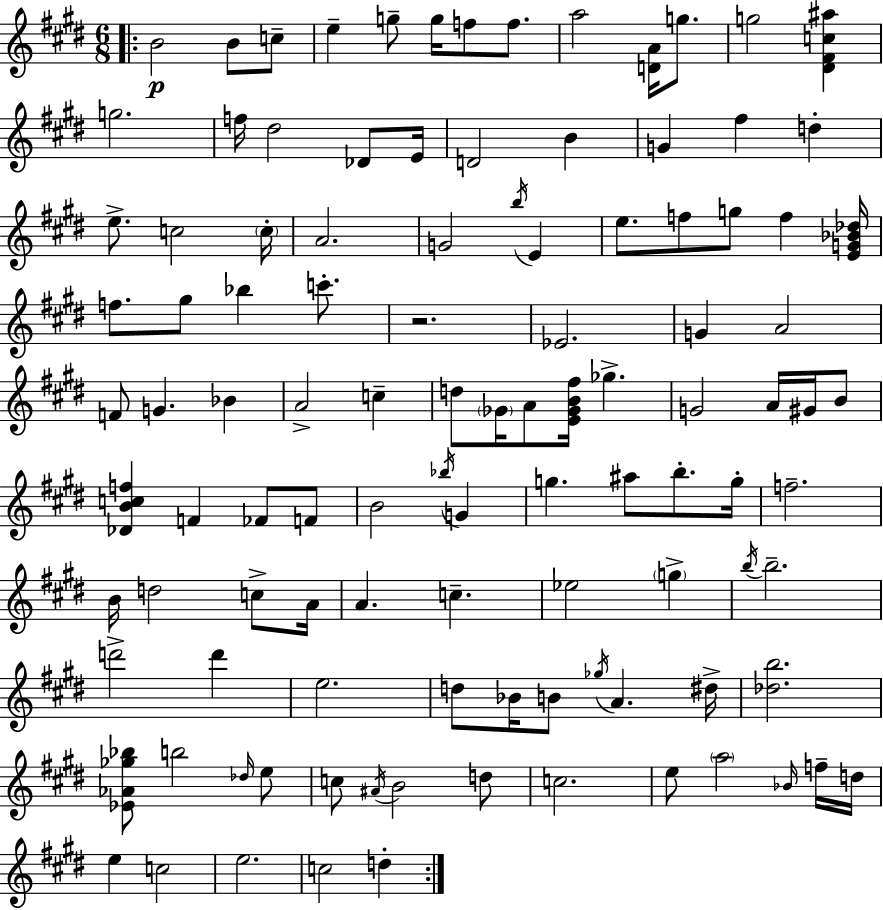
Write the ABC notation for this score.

X:1
T:
M:6/8
L:1/8
K:E
|: !p!B4 B !tenuto!=c | !tenuto!e2 !tenuto!=g =g/2 =f =f3/2 | a4 [=DA]/2 =g3/2 | =g4 [DF=c^a]2 |
=g6 | =f/2 d4 _D E/2 | =D4 B2 | =G2 f2 .=d2 |
!accent!e3/2 =c4 .=c/2 | A6 | =G4 {/b/2} E2 | e3/2 =f =g =f2 [E=G_B_d]/2 |
=f3/2 g _b2 .=c'3/2 | z6 | _E6 | =G2 A4 |
=F =G3 _B2 | !accent!A4 !tenuto!=c2 | =d _G/2 A [E_GBf]/2 !accent!_g3 | =G4 A/2 ^G/2 B |
[_DB=c=f]2 =F2 _F =F | B4 {/_b/2} =G2 | =g3 ^a .b3/2 .=g/2 | !tenuto!=f6 |
B/2 =d4 !accent!=c A/2 | A3 !tenuto!=c3 | _e4 !accent!=g2 | {/b/2} !tenuto!b6 |
!accent!=d'4 =d'2 | e6 | =d _B/2 =B {/_g/2} A3 !accent!^d/2 | [_db]6 |
[_E_A_g_b] =b4 {_d/2} =e | =c {/^A/2} B4 =d | =c6 | e a4 {_B/2} !tenuto!=f/2 =d/2 |
e2 =c4 | e6 | =c4 .=d2 :|